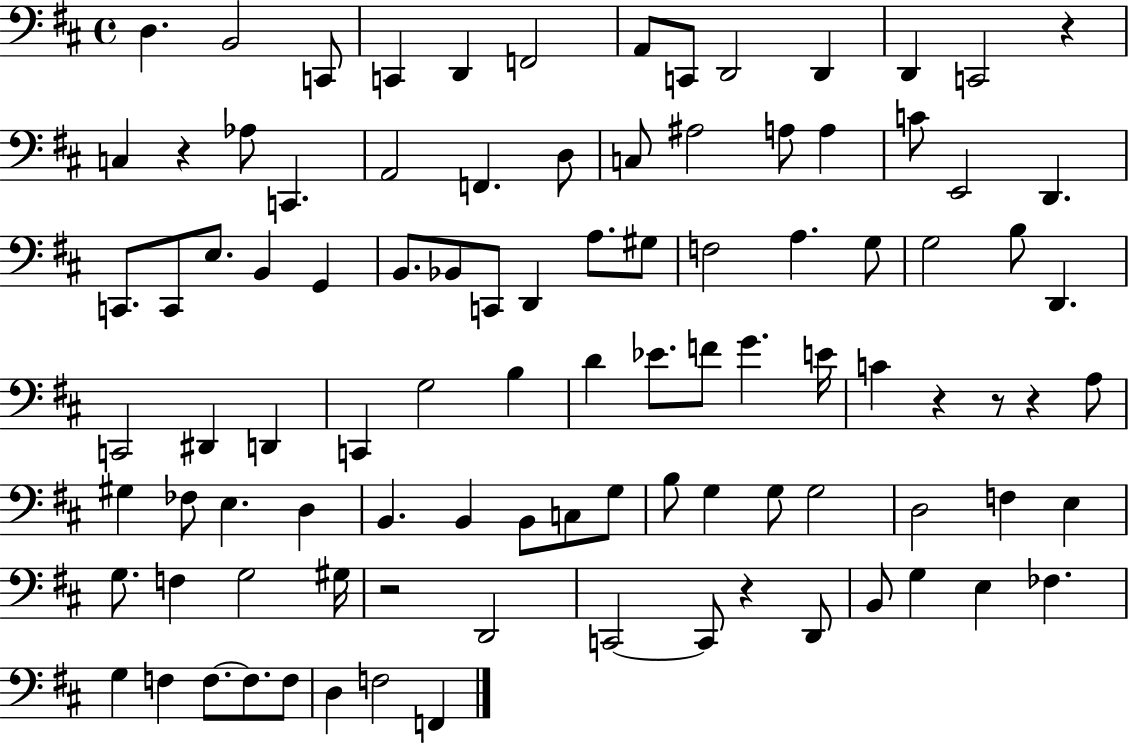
X:1
T:
M:C
L:1/8
K:D clef=bass
D,3 B,,4 =C,, | =C,,2 D,,2 =F,,4 | A,, =C,, D,,4 D,,2 | D,,2 =C,,4 z2 |
=C,2 z2 _A, =C,,3 | A,,4 =F,,3 D, | =C, ^A,4 =A, =A,2 | =C E,,4 D,,3 |
=C,,3/2 =C,, E,3/2 B,,2 G,,2 | B,,3/2 _B,, =C,, D,,2 A,3/2 ^G, | =F,4 A,3 G, | G,4 B, D,,3 |
=C,,4 ^D,,2 =D,,2 | =C,,2 G,4 B,2 | D2 _E3/2 =F G3 =E/2 | =C2 z2 z z2 A, |
^G,2 _F, E,3 D,2 | B,,3 B,,2 B,, =C, G, | B, G,2 G, G,4 | D,4 =F,2 E,2 |
G,3/2 =F,2 G,4 ^G,/2 | z4 D,,4 | =C,,4- =C,, z2 D,, | B,, G,2 E,2 _F,3 |
G,2 =F,2 =F,3/2- =F,3/2 =F, | D,2 =F,4 =F,,2 |]